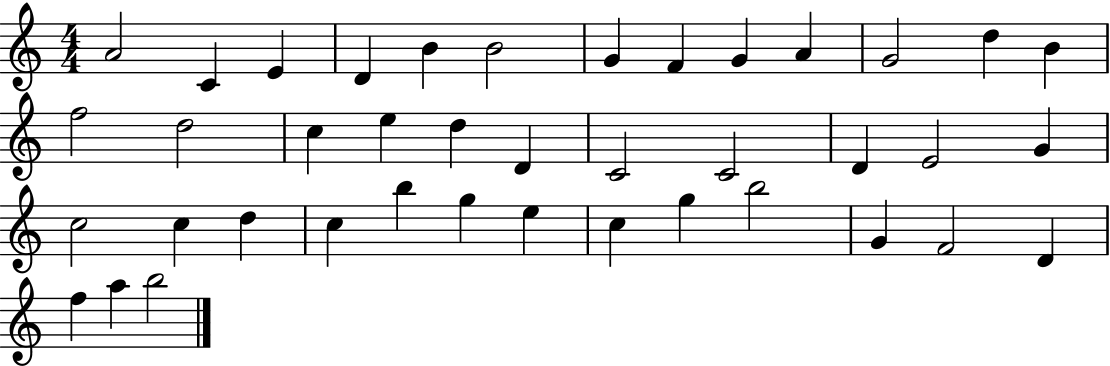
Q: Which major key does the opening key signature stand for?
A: C major